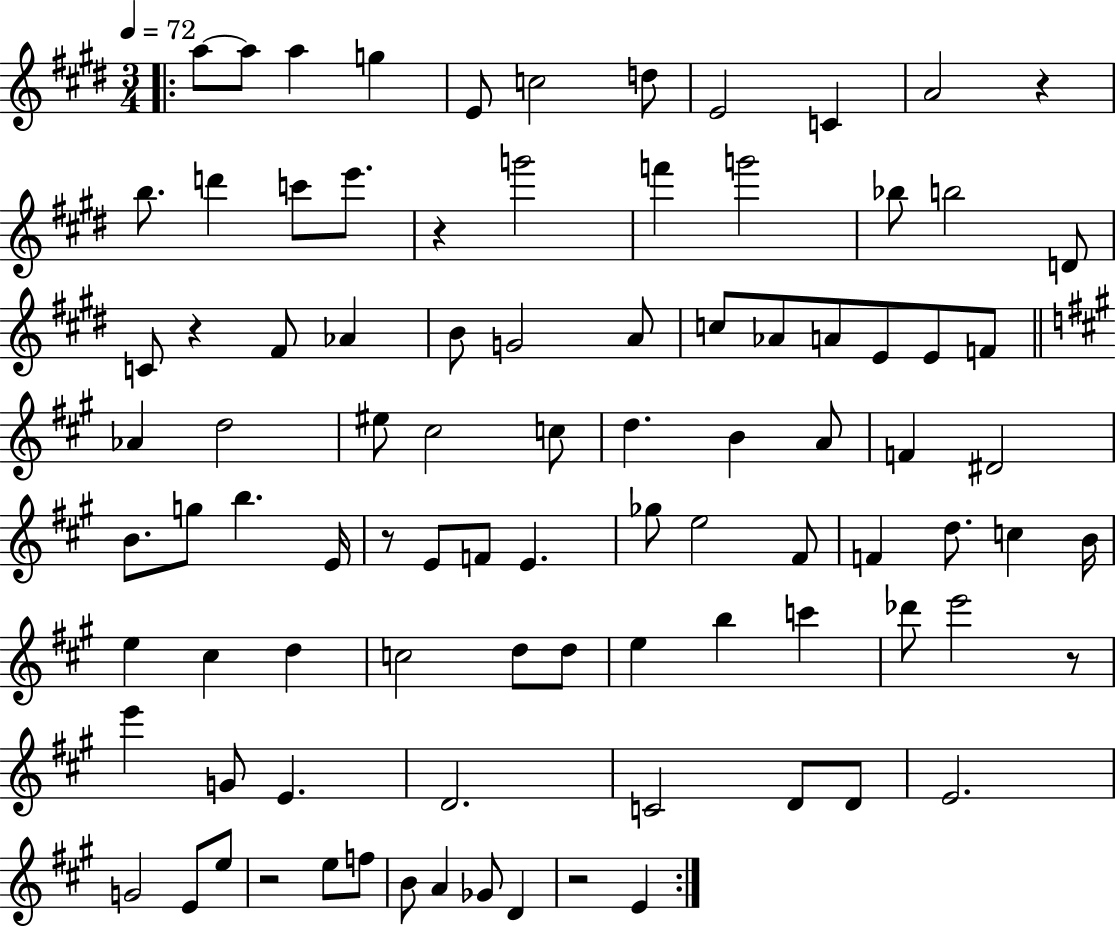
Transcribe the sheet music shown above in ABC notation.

X:1
T:
M:3/4
L:1/8
Q:1/4=72
K:E
|: a- a a2 =g2 | E =c4 =d | E4 =C2 | A4 z2 |
b3/2 =d'2 =c' e'3/2 | z2 =g'4 | =f'2 =g'4 | _b =b4 =D |
=C z2 F _A2 | B =G4 A | =c _A =A E E =F ||
K:A
_A2 d4 | ^e c4 =c | d3 B2 A | =F2 ^D4 |
B3/2 =g b3 E/2 | z E =F E3 | _g e4 F | =F2 d3/2 =c2 B/2 |
e2 c2 d2 | =c4 d d | e2 b2 =c'2 | _d' e'4 z |
e'2 =G E3 | D6 | =C4 D D | E6 |
=G4 E e | z4 e =f | B A2 _G D2 | z4 E2 :|